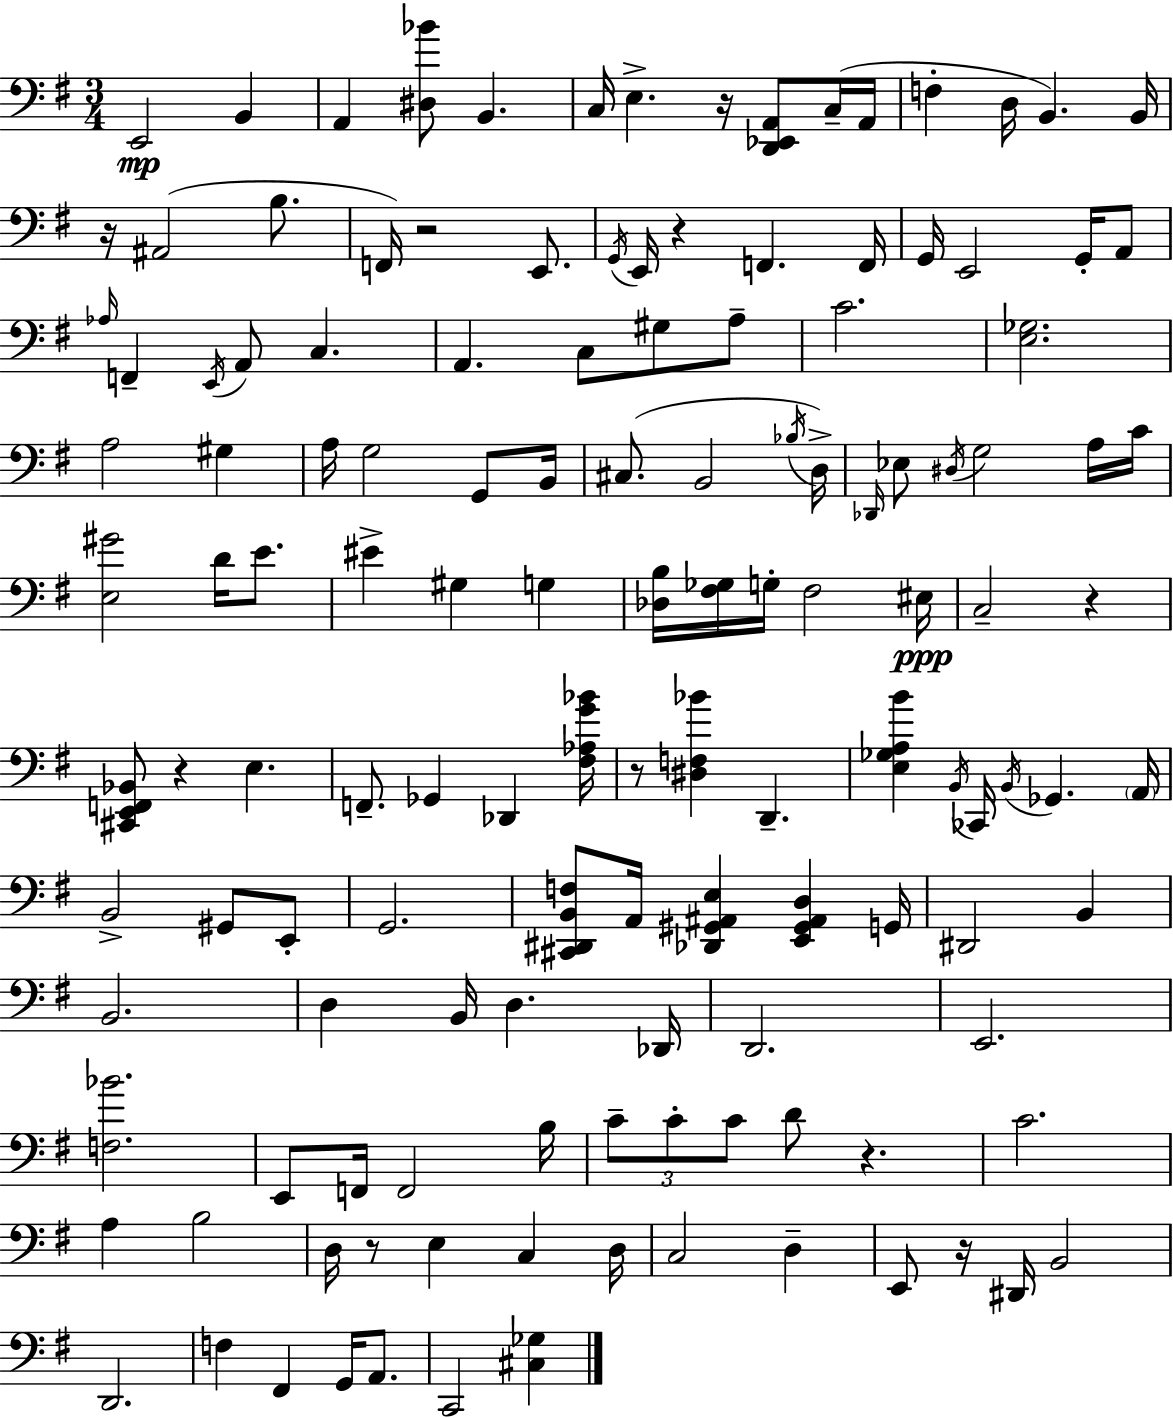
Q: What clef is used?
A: bass